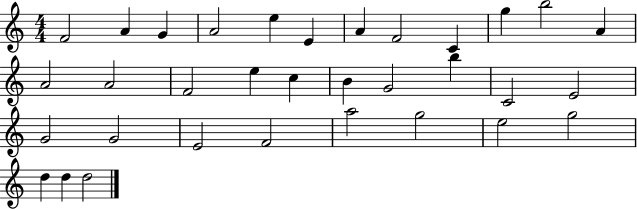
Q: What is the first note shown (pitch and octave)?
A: F4